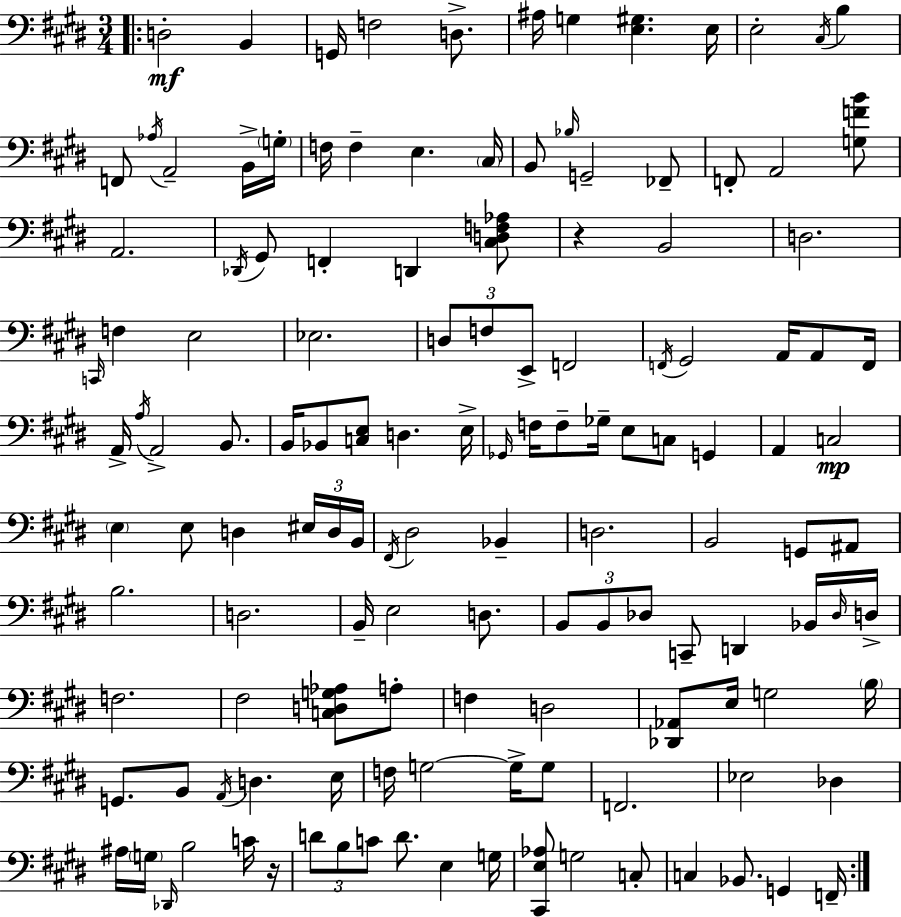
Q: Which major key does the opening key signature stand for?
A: E major